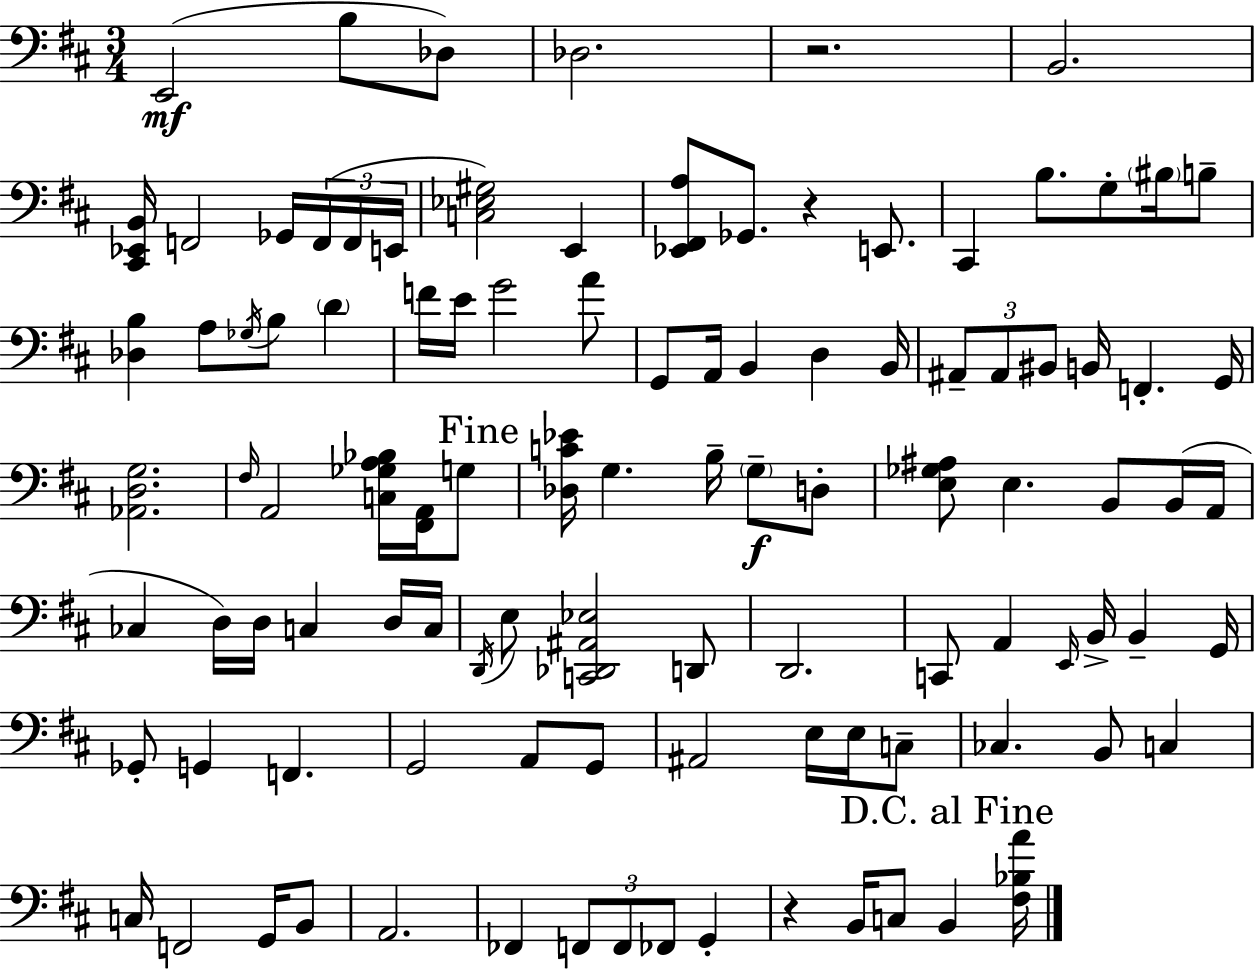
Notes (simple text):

E2/h B3/e Db3/e Db3/h. R/h. B2/h. [C#2,Eb2,B2]/s F2/h Gb2/s 3(F2/s F2/s E2/s) [C3,Eb3,G#3]/h E2/q [Eb2,F#2,A3]/e Gb2/e. R/q E2/e. C#2/q B3/e. G3/e B#3/s B3/e [Db3,B3]/q A3/e {Gb3/s} B3/e D4/q F4/s E4/s G4/h A4/e G2/e A2/s B2/q D3/q B2/s 3(A#2/e A#2/e B#2/e) B2/s F2/q. G2/s [Ab2,D3,G3]/h. {F#3/s} A2/h [C3,Gb3,A3,Bb3]/s [F#2,A2]/s G3/e [Db3,C4,Eb4]/s G3/q. B3/s G3/e D3/e [E3,Gb3,A#3]/e E3/q. B2/e B2/s A2/s Cb3/q D3/s D3/s C3/q D3/s C3/s {D2/s} E3/e [C2,Db2,A#2,Eb3]/h D2/e D2/h. C2/e A2/q {E2/s} B2/s B2/q G2/s Gb2/e G2/q F2/q. G2/h A2/e G2/e A#2/h E3/s E3/s C3/e Cb3/q. B2/e C3/q C3/s F2/h G2/s B2/e A2/h. Fb2/q 3(F2/e F2/e Fb2/e) G2/q R/q B2/s C3/e B2/q [F#3,Bb3,A4]/s